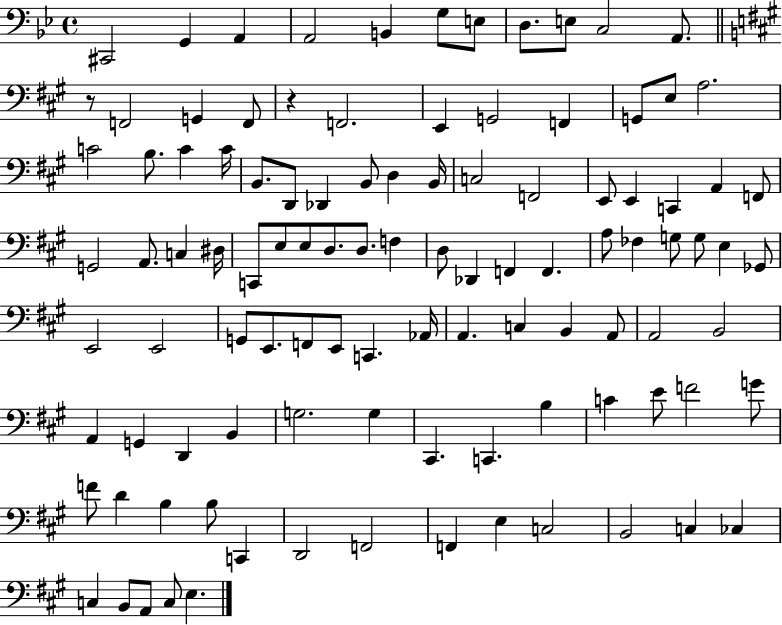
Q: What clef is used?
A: bass